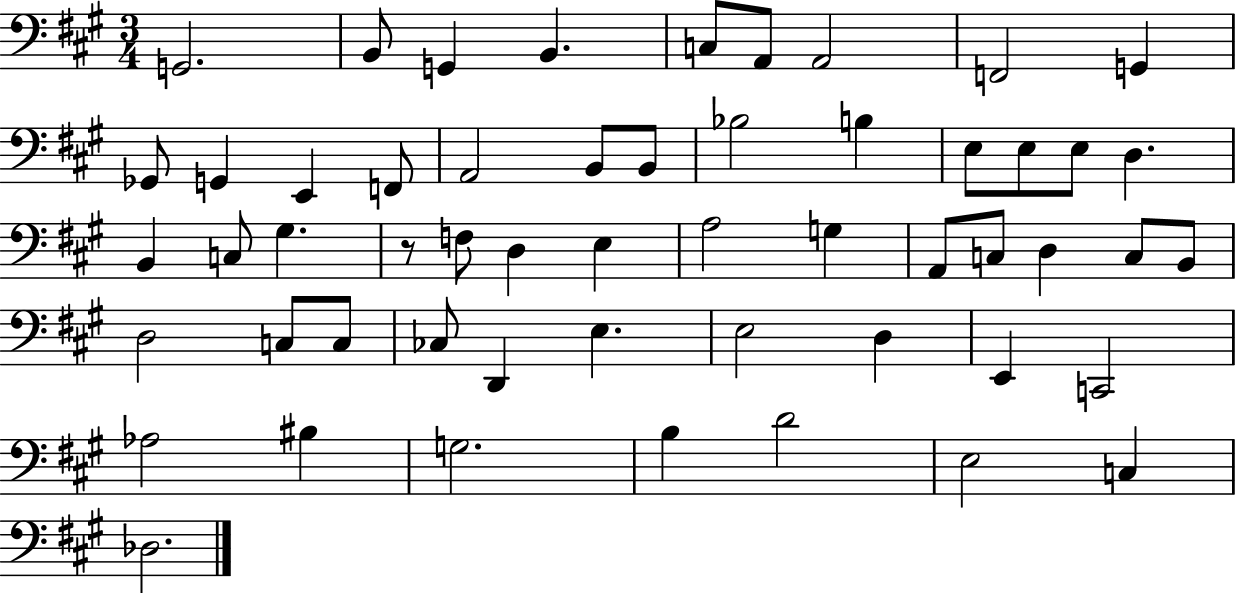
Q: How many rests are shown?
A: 1